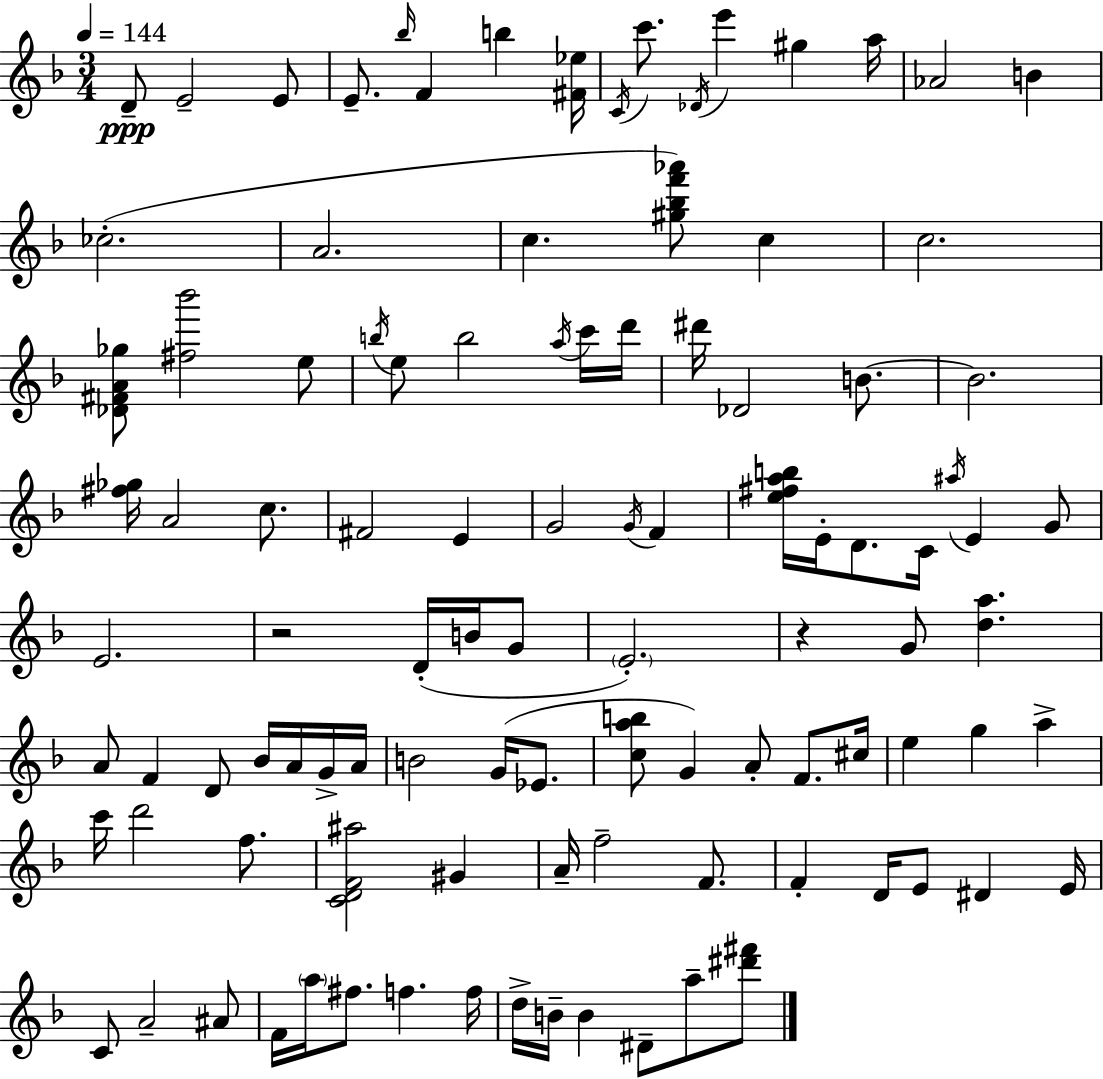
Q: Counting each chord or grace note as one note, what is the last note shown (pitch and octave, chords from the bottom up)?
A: [D#6,F#6]